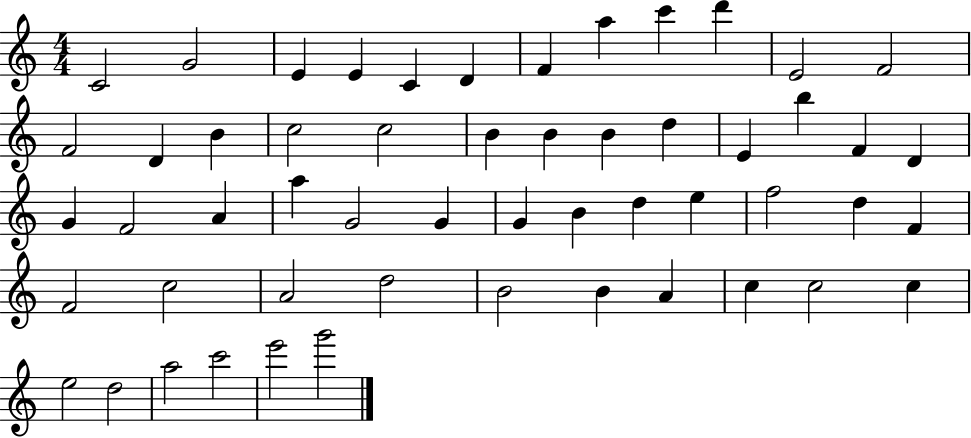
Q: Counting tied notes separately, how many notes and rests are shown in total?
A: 54